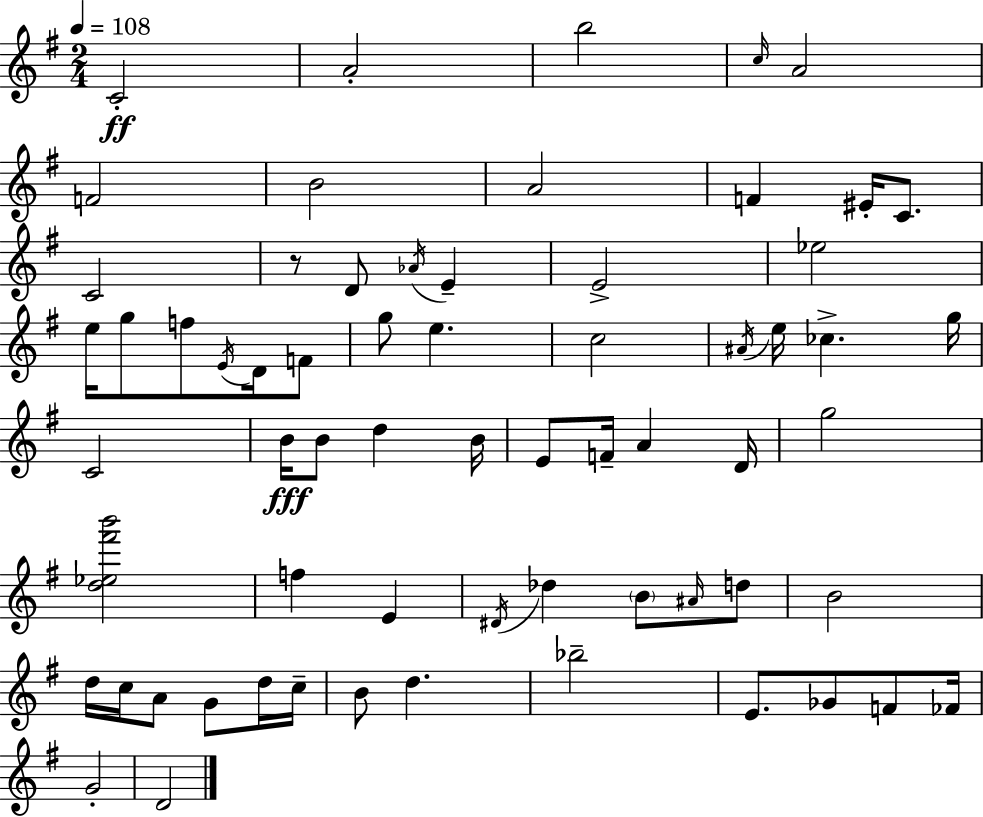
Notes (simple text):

C4/h A4/h B5/h {C5/s} A4/h F4/h B4/h A4/h F4/q E#4/s C4/e. C4/h R/e D4/e {Ab4/s} E4/q E4/h Eb5/h E5/s G5/e F5/e {E4/s} D4/s F4/e G5/e E5/q. C5/h {A#4/s} E5/s Cb5/q. G5/s C4/h B4/s B4/e D5/q B4/s E4/e F4/s A4/q D4/s G5/h [D5,Eb5,F#6,B6]/h F5/q E4/q {D#4/s} Db5/q B4/e {A#4/s} D5/e B4/h D5/s C5/s A4/e G4/e D5/s C5/s B4/e D5/q. Bb5/h E4/e. Gb4/e F4/e Fb4/s G4/h D4/h